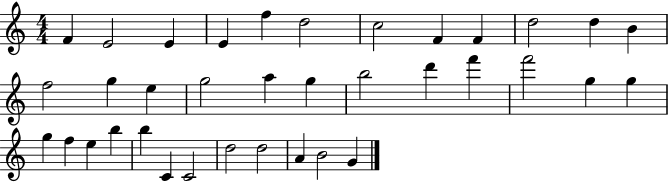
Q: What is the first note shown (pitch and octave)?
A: F4